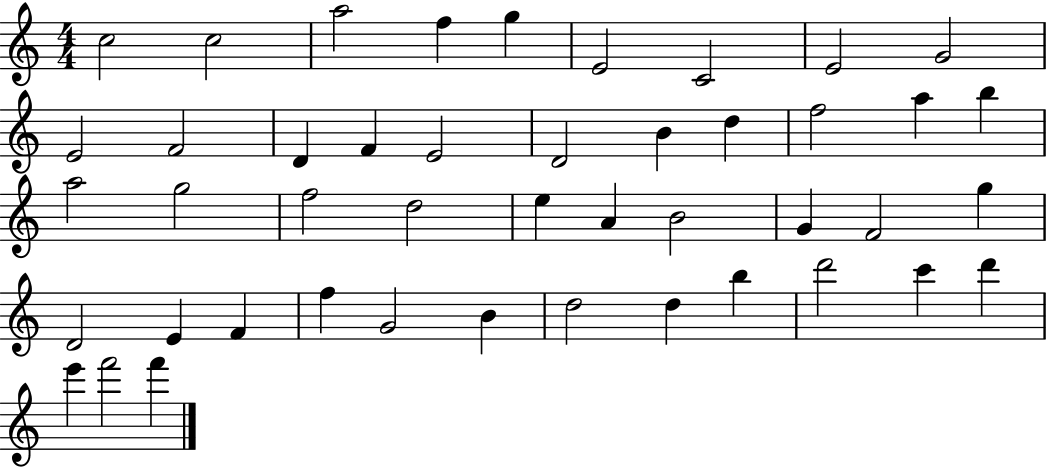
{
  \clef treble
  \numericTimeSignature
  \time 4/4
  \key c \major
  c''2 c''2 | a''2 f''4 g''4 | e'2 c'2 | e'2 g'2 | \break e'2 f'2 | d'4 f'4 e'2 | d'2 b'4 d''4 | f''2 a''4 b''4 | \break a''2 g''2 | f''2 d''2 | e''4 a'4 b'2 | g'4 f'2 g''4 | \break d'2 e'4 f'4 | f''4 g'2 b'4 | d''2 d''4 b''4 | d'''2 c'''4 d'''4 | \break e'''4 f'''2 f'''4 | \bar "|."
}